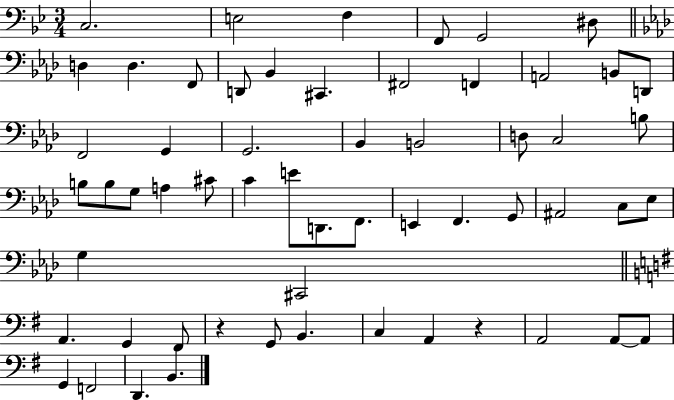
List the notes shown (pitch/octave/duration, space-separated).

C3/h. E3/h F3/q F2/e G2/h D#3/e D3/q D3/q. F2/e D2/e Bb2/q C#2/q. F#2/h F2/q A2/h B2/e D2/e F2/h G2/q G2/h. Bb2/q B2/h D3/e C3/h B3/e B3/e B3/e G3/e A3/q C#4/e C4/q E4/e D2/e. F2/e. E2/q F2/q. G2/e A#2/h C3/e Eb3/e G3/q C#2/h A2/q. G2/q F#2/e R/q G2/e B2/q. C3/q A2/q R/q A2/h A2/e A2/e G2/q F2/h D2/q. B2/q.